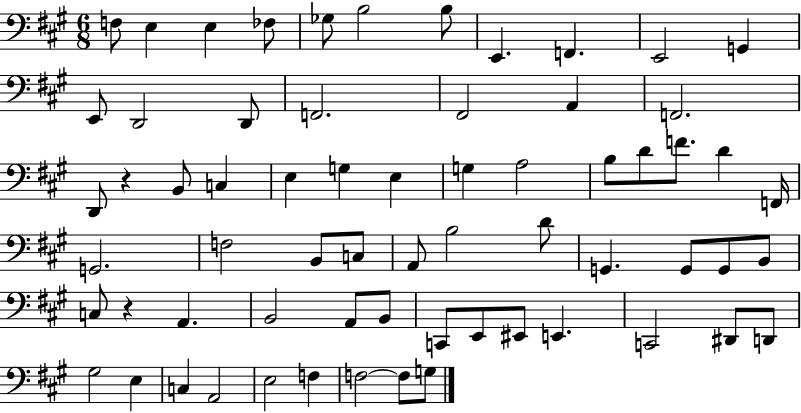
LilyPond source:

{
  \clef bass
  \numericTimeSignature
  \time 6/8
  \key a \major
  f8 e4 e4 fes8 | ges8 b2 b8 | e,4. f,4. | e,2 g,4 | \break e,8 d,2 d,8 | f,2. | fis,2 a,4 | f,2. | \break d,8 r4 b,8 c4 | e4 g4 e4 | g4 a2 | b8 d'8 f'8. d'4 f,16 | \break g,2. | f2 b,8 c8 | a,8 b2 d'8 | g,4. g,8 g,8 b,8 | \break c8 r4 a,4. | b,2 a,8 b,8 | c,8 e,8 eis,8 e,4. | c,2 dis,8 d,8 | \break gis2 e4 | c4 a,2 | e2 f4 | f2~ f8 g8 | \break \bar "|."
}